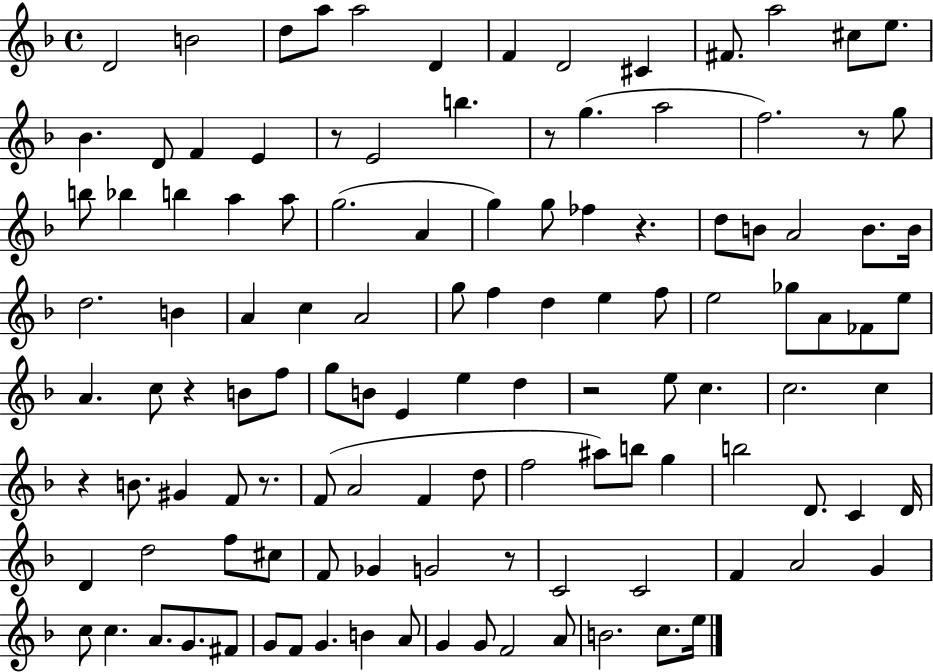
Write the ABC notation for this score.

X:1
T:
M:C
L:1/8
K:F
D4 =B4 | d a a4 D2 | F2 D4 ^C2 | ^F3/2 a4 ^c e3/2 |
B3 D F2 E2 | z E4 =b3 | z (g3 a4 | f6) z g |
=b _b2 =b2 a2 a | (g6 A2 | g2) g _f2 z3 | d =B A4 =B3/2 =B/2 |
d6 =B2 | A2 c2 A4 | g f2 d2 e2 f | e4 _g A _F e |
A3 c z2 =B f | g =B E2 e2 d2 | z4 e c3 | c6 c2 |
z2 =B3/2 ^G2 F z3/2 | (F A4 F2 d | f4 ^a) =b g2 | =b4 D3/2 C2 D/2 |
D2 d4 f ^c | F _G2 =G4 z | C4 C4 | F2 A4 G2 |
c c3 A3/2 G3/2 ^F | G F G3 =B2 A | G2 G F4 A | =B6 c3/2 e/2 |]